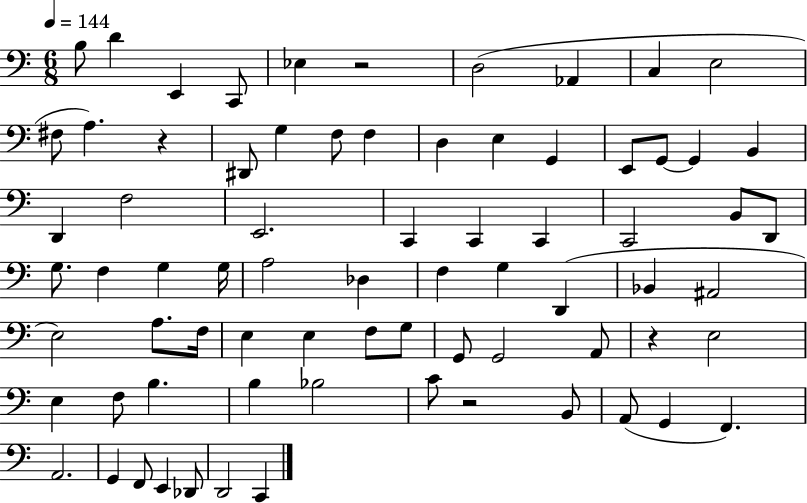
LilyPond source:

{
  \clef bass
  \numericTimeSignature
  \time 6/8
  \key c \major
  \tempo 4 = 144
  b8 d'4 e,4 c,8 | ees4 r2 | d2( aes,4 | c4 e2 | \break fis8 a4.) r4 | dis,8 g4 f8 f4 | d4 e4 g,4 | e,8 g,8~ g,4 b,4 | \break d,4 f2 | e,2. | c,4 c,4 c,4 | c,2 b,8 d,8 | \break g8. f4 g4 g16 | a2 des4 | f4 g4 d,4( | bes,4 ais,2 | \break e2) a8. f16 | e4 e4 f8 g8 | g,8 g,2 a,8 | r4 e2 | \break e4 f8 b4. | b4 bes2 | c'8 r2 b,8 | a,8( g,4 f,4.) | \break a,2. | g,4 f,8 e,4 des,8 | d,2 c,4 | \bar "|."
}